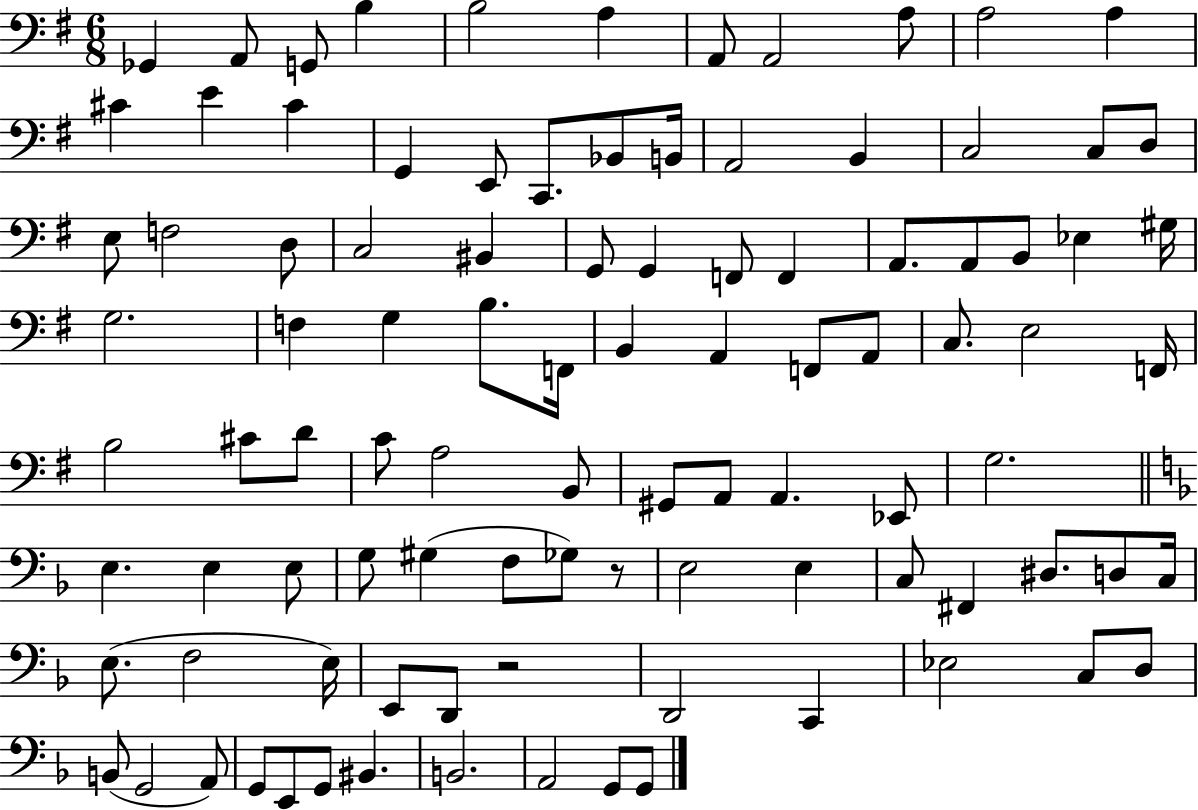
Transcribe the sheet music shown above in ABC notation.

X:1
T:
M:6/8
L:1/8
K:G clef=bass
_G,,2 A,, =G,, B,2 | B,4 A,2 | A,, A,,4 A, | A,4 A,2 |
^C2 E2 ^C2 | G,,2 E,, C,,3/2 _B,, =B,,/2 | A,,4 B,,2 | C,4 C, D, |
E, =F,4 D, | C,4 ^B,,2 | G,, G,,2 =F,, =F,,2 | A,,3/2 A,, B,, _E,2 ^G,/2 |
G,6 | =F,2 G,2 B,3/2 =F,,/2 | B,,2 A,,2 =F,, A,, | C,3/2 E,4 =F,,/2 |
B,4 ^C D | C A,4 B,, | ^G,, A,, A,,3 _E,, | G,6 ||
K:F clef=bass
E,3 E,2 E, | G, (^G,2 F, _G,) z | E,4 E,2 | C, ^F,,2 ^D,3/2 =D, C,/2 |
(E,3/2 F,4 E,/2) | E,, D,, z4 | D,,4 C,,2 | _E,4 C, D, |
(=B,, G,,4 A,,) | G,, E,, G,, ^B,,3 | =B,,6 | A,,4 G,, G,, |]